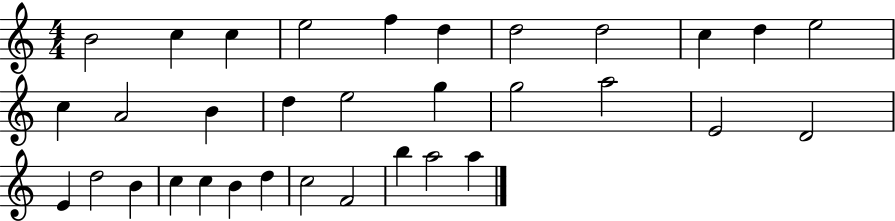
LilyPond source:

{
  \clef treble
  \numericTimeSignature
  \time 4/4
  \key c \major
  b'2 c''4 c''4 | e''2 f''4 d''4 | d''2 d''2 | c''4 d''4 e''2 | \break c''4 a'2 b'4 | d''4 e''2 g''4 | g''2 a''2 | e'2 d'2 | \break e'4 d''2 b'4 | c''4 c''4 b'4 d''4 | c''2 f'2 | b''4 a''2 a''4 | \break \bar "|."
}